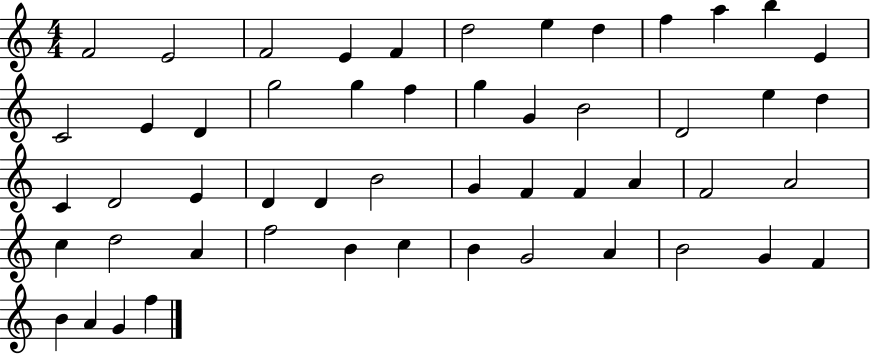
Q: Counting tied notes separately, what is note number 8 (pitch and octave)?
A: D5